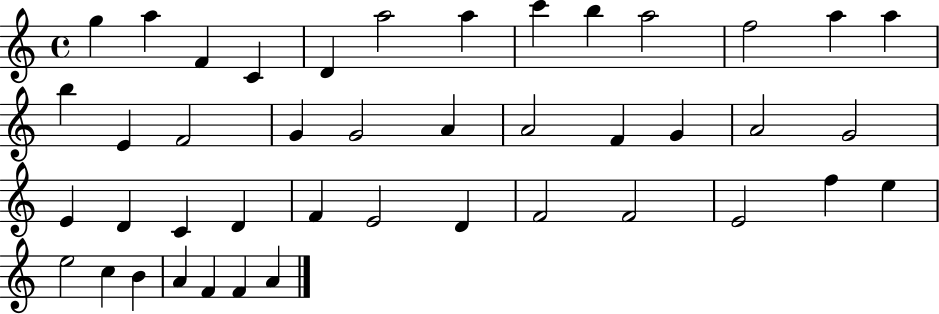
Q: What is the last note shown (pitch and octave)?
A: A4